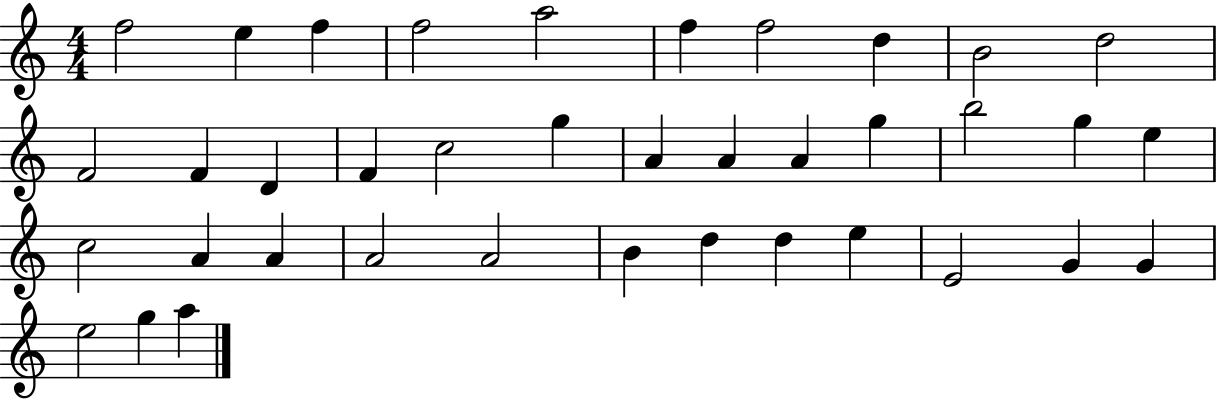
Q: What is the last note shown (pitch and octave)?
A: A5